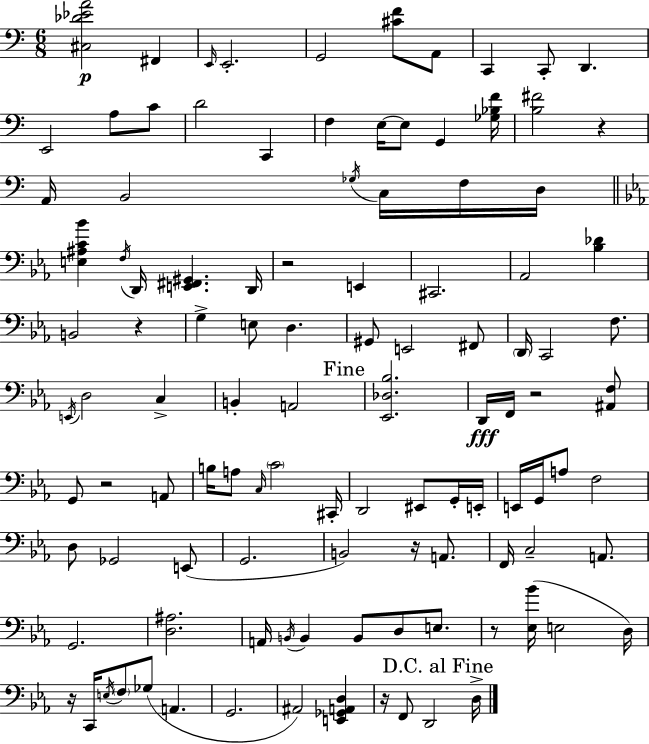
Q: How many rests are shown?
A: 9